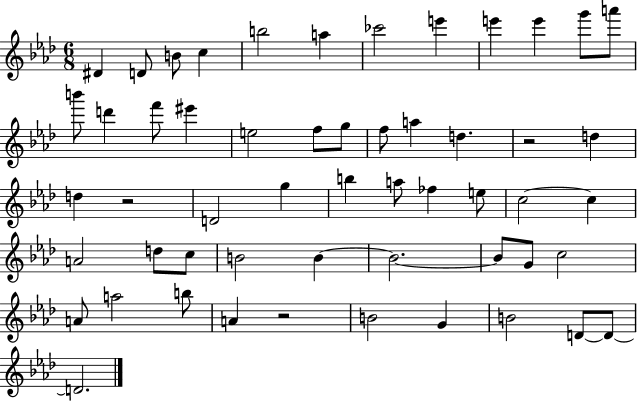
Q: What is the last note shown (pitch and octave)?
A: D4